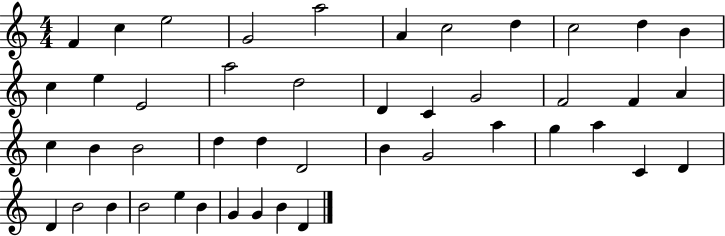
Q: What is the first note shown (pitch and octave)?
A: F4